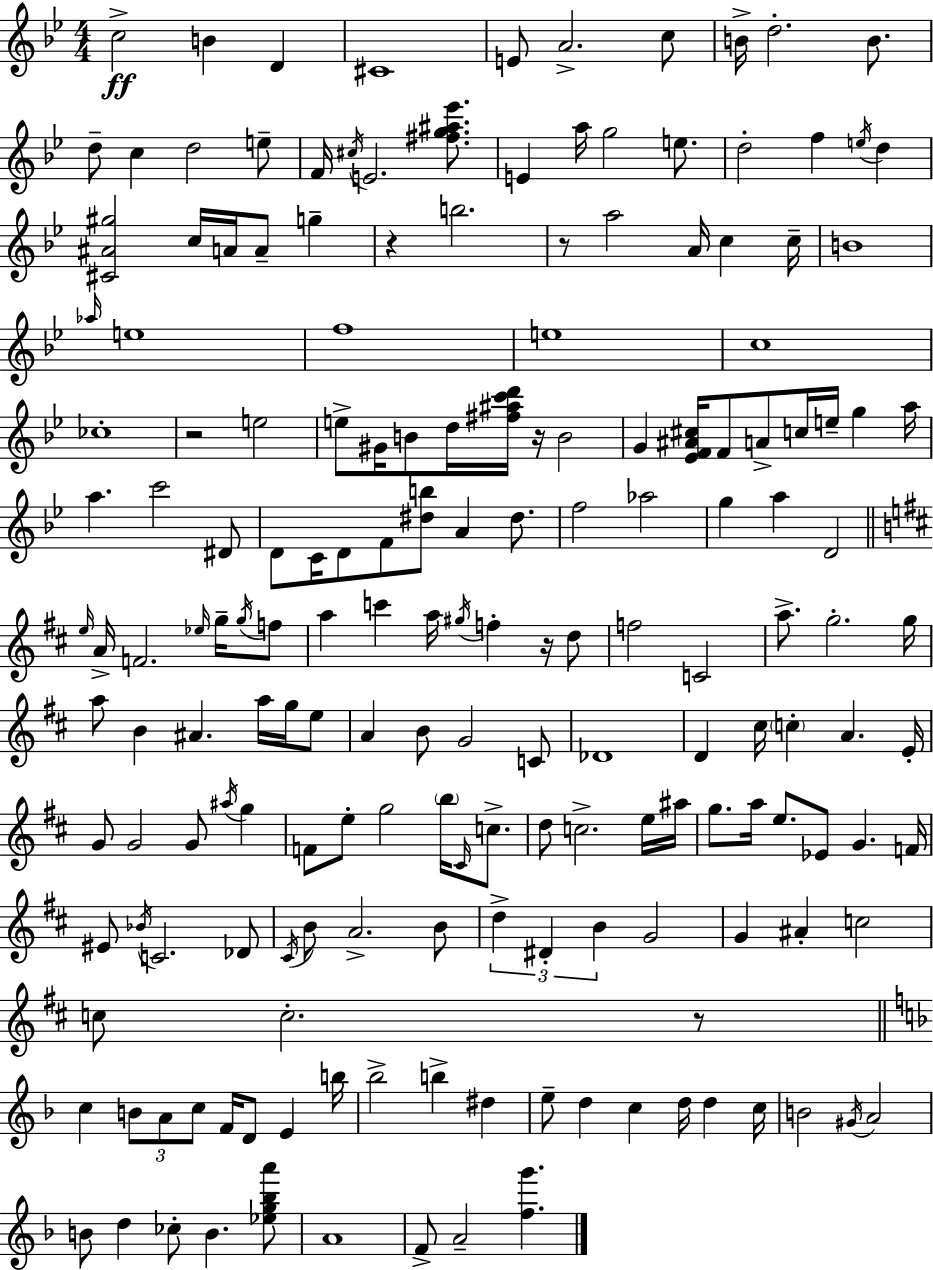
{
  \clef treble
  \numericTimeSignature
  \time 4/4
  \key bes \major
  c''2->\ff b'4 d'4 | cis'1 | e'8 a'2.-> c''8 | b'16-> d''2.-. b'8. | \break d''8-- c''4 d''2 e''8-- | f'16 \acciaccatura { cis''16 } e'2. <fis'' g'' ais'' ees'''>8. | e'4 a''16 g''2 e''8. | d''2-. f''4 \acciaccatura { e''16 } d''4 | \break <cis' ais' gis''>2 c''16 a'16 a'8-- g''4-- | r4 b''2. | r8 a''2 a'16 c''4 c''16-- | b'1 | \break \grace { aes''16 } e''1 | f''1 | e''1 | c''1 | \break ces''1-. | r2 e''2 | e''8-> gis'16 b'8 d''16 <fis'' ais'' c''' d'''>16 r16 b'2 | g'4 <ees' f' ais' cis''>16 f'8 a'8-> c''16 e''16-- g''4 a''16 | \break a''4. c'''2 dis'8 | d'8 c'16 d'8 f'8 <dis'' b''>8 a'4 dis''8. | f''2 aes''2 | g''4 a''4 d'2 | \break \bar "||" \break \key b \minor \grace { e''16 } a'16-> f'2. \grace { ees''16 } g''16-- \acciaccatura { g''16 } f''8 | a''4 c'''4 a''16 \acciaccatura { gis''16 } f''4-. r16 d''8 | f''2 c'2 | a''8.-> g''2.-. g''16 | \break a''8 b'4 ais'4. a''16 g''16 e''8 | a'4 b'8 g'2 c'8 | des'1 | d'4 cis''16 \parenthesize c''4-. a'4. e'16-. | \break g'8 g'2 g'8 \acciaccatura { ais''16 } g''4 | f'8 e''8-. g''2 \parenthesize b''16 \grace { cis'16 } c''8.-> | d''8 c''2.-> e''16 ais''16 | g''8. a''16 e''8. ees'8 g'4. f'16 | \break eis'8 \acciaccatura { bes'16 } c'2. des'8 | \acciaccatura { cis'16 } b'8 a'2.-> b'8 | \tuplet 3/2 { d''4-> dis'4-. b'4 } g'2 | g'4 ais'4-. c''2 | \break c''8 c''2.-. r8 | \bar "||" \break \key d \minor c''4 \tuplet 3/2 { b'8 a'8 c''8 } f'16 d'8 e'4 b''16 | bes''2-> b''4-> dis''4 | e''8-- d''4 c''4 d''16 d''4 c''16 | b'2 \acciaccatura { gis'16 } a'2 | \break b'8 d''4 ces''8-. b'4. <ees'' g'' bes'' a'''>8 | a'1 | f'8-> a'2-- <f'' g'''>4. | \bar "|."
}